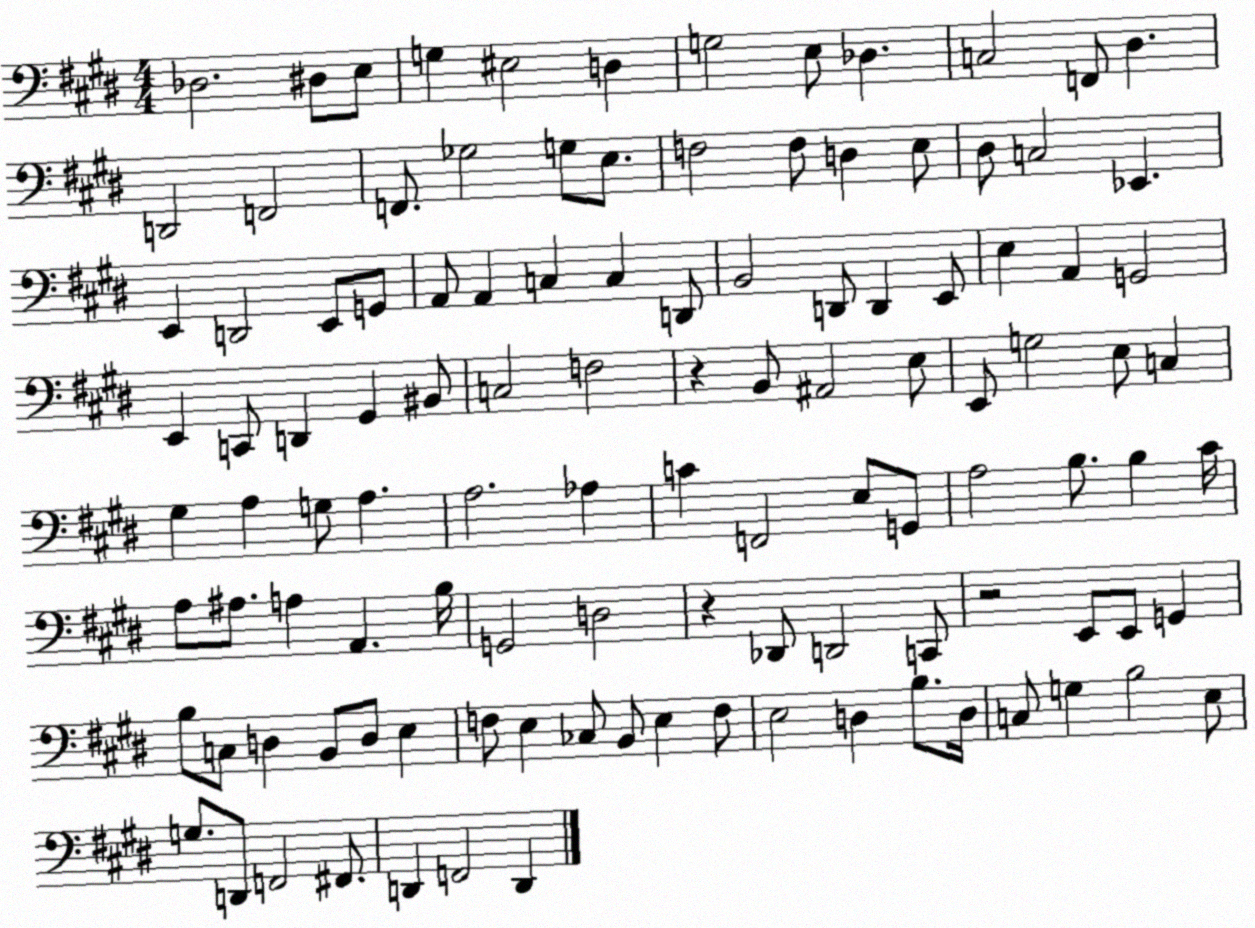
X:1
T:
M:4/4
L:1/8
K:E clef=bass
_D,6 ^D, E, | =G,2 ^E,4 =D,2 | =G,4 E, _D,3 | =C,4 =F,, D,3 |
=D,,4 =F,,4 | =F,,3/2 _G,4 =G, E,3/2 | =F,4 =F, =D,2 E, | D, =C,4 _E,,3 |
E,,2 =D,,4 E,, =G,, | A,, A,,2 =C,2 =C,2 =D,, | B,,4 =D,, =D,,2 E,, | E,2 A,,2 =G,,4 |
E,,2 =C,, =D,,2 G,,2 ^B,, | =C,4 =F,4 | z2 B,, ^A,,4 E, | E,, =G,4 E, =C,2 |
G,2 A,2 =G, A,3 | A,6 _A,2 | =C2 =F,,4 E, =G,, | A,4 B,3/2 B,2 C/2 |
A, ^A,3/2 =A,2 =A,,3 B,/2 | =G,,4 =D,4 | z2 _D,, =D,,4 =C,, | z4 E,, E,, =G,,2 |
B, =C, =D,2 B,, =D, E,2 | =F, E,2 _C, B,, E,2 =F, | E,4 =D,2 B,3/2 =D,/2 | =C, =G,2 B,4 E, |
=G,3/2 =D,, =F,,4 ^F,,3/2 | =D,,2 =F,,4 =D,,2 |]